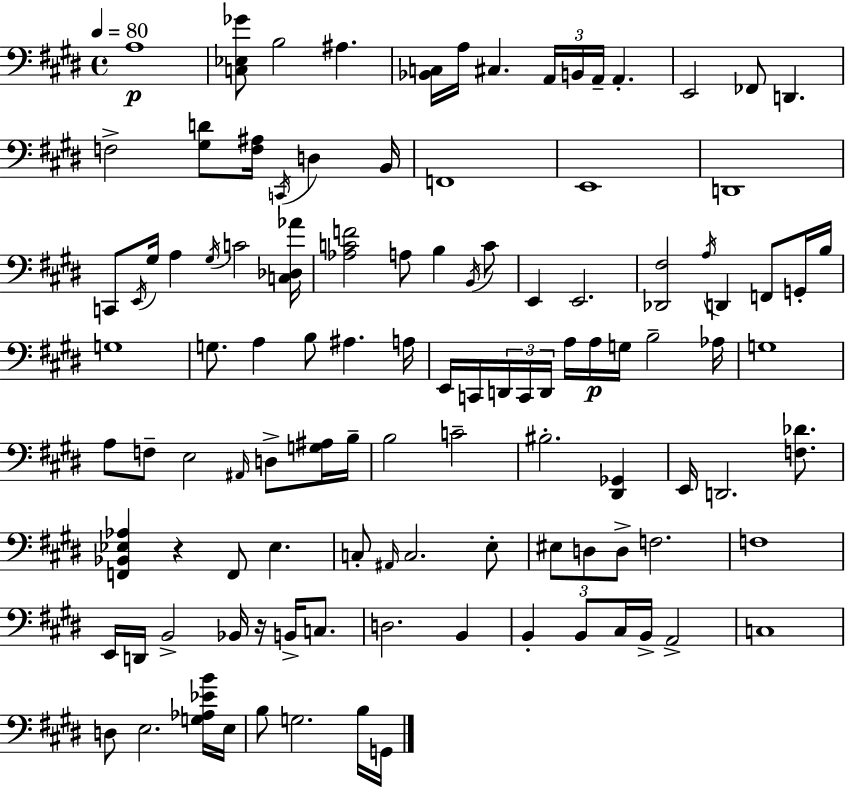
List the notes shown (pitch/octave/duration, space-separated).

A3/w [C3,Eb3,Gb4]/e B3/h A#3/q. [Bb2,C3]/s A3/s C#3/q. 3(A2/s B2/s A2/s) A2/q. E2/h Fb2/e D2/q. F3/h [G#3,D4]/e [F3,A#3]/s {C2/s} D3/q B2/s F2/w E2/w D2/w C2/e {E2/s} G#3/s A3/q {G#3/s} C4/h [C3,Db3,Ab4]/s [Ab3,C4,F4]/h A3/e B3/q {B2/s} C4/e E2/q E2/h. [Db2,F#3]/h {A3/s} D2/q F2/e G2/s B3/s G3/w G3/e. A3/q B3/e A#3/q. A3/s E2/s C2/s 3(D2/s C2/s D2/s) A3/s A3/s G3/s B3/h Ab3/s G3/w A3/e F3/e E3/h {A#2/s} D3/e [G3,A#3]/s B3/s B3/h C4/h B#3/h. [D#2,Gb2]/q E2/s D2/h. [F3,Db4]/e. [F2,Bb2,Eb3,Ab3]/q R/q F2/e Eb3/q. C3/e {A#2/s} C3/h. E3/e 3(E#3/e D3/e D3/e) F3/h. F3/w E2/s D2/s B2/h Bb2/s R/s B2/s C3/e. D3/h. B2/q B2/q B2/e C#3/s B2/s A2/h C3/w D3/e E3/h. [G3,Ab3,Eb4,B4]/s E3/s B3/e G3/h. B3/s G2/s